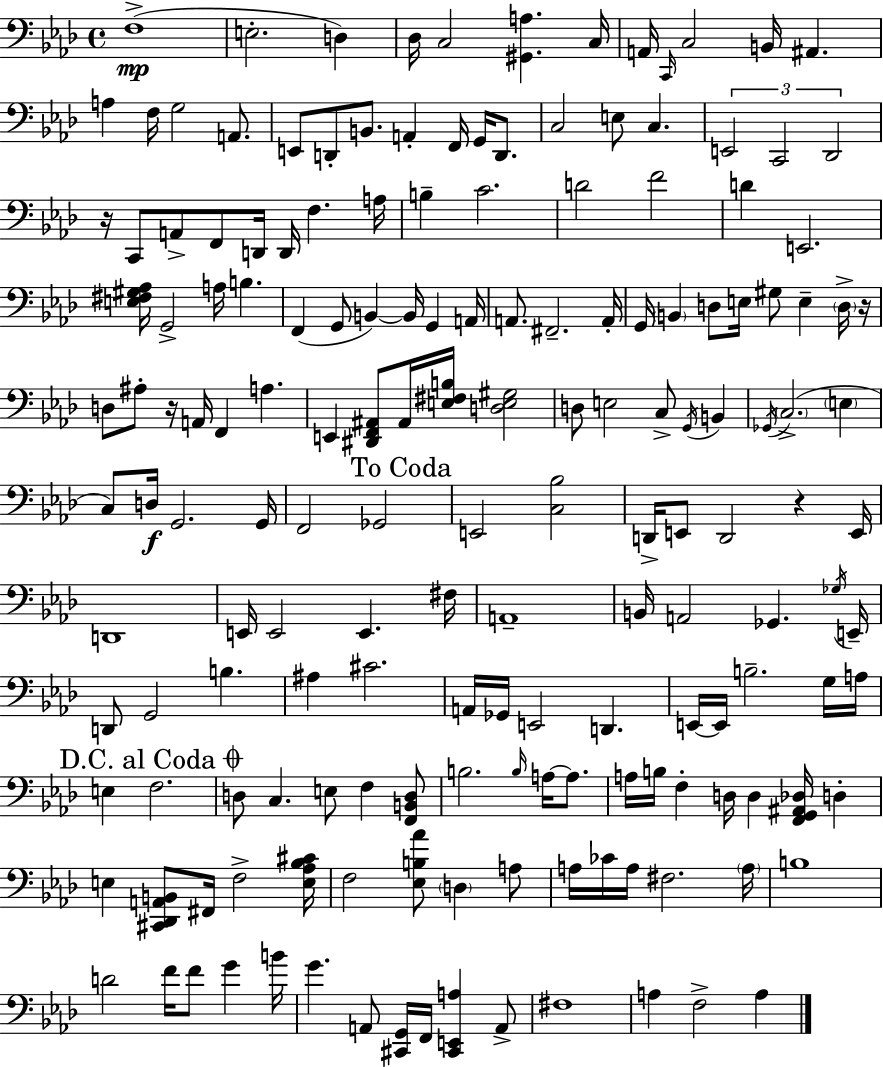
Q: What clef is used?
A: bass